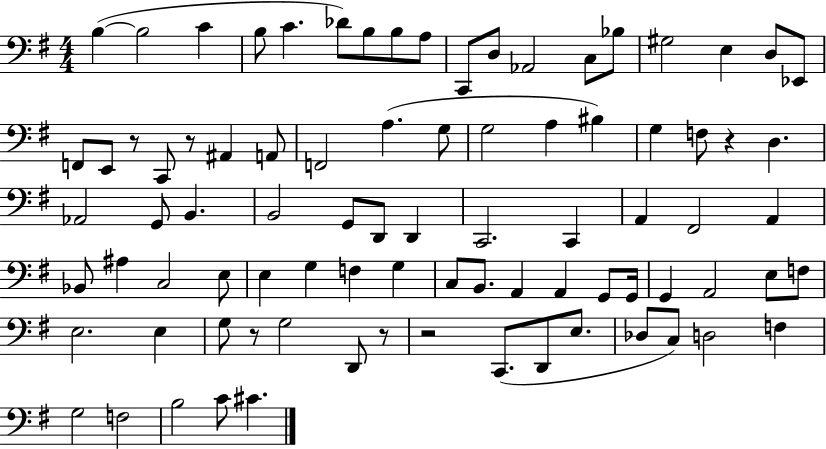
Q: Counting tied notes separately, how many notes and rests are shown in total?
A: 85